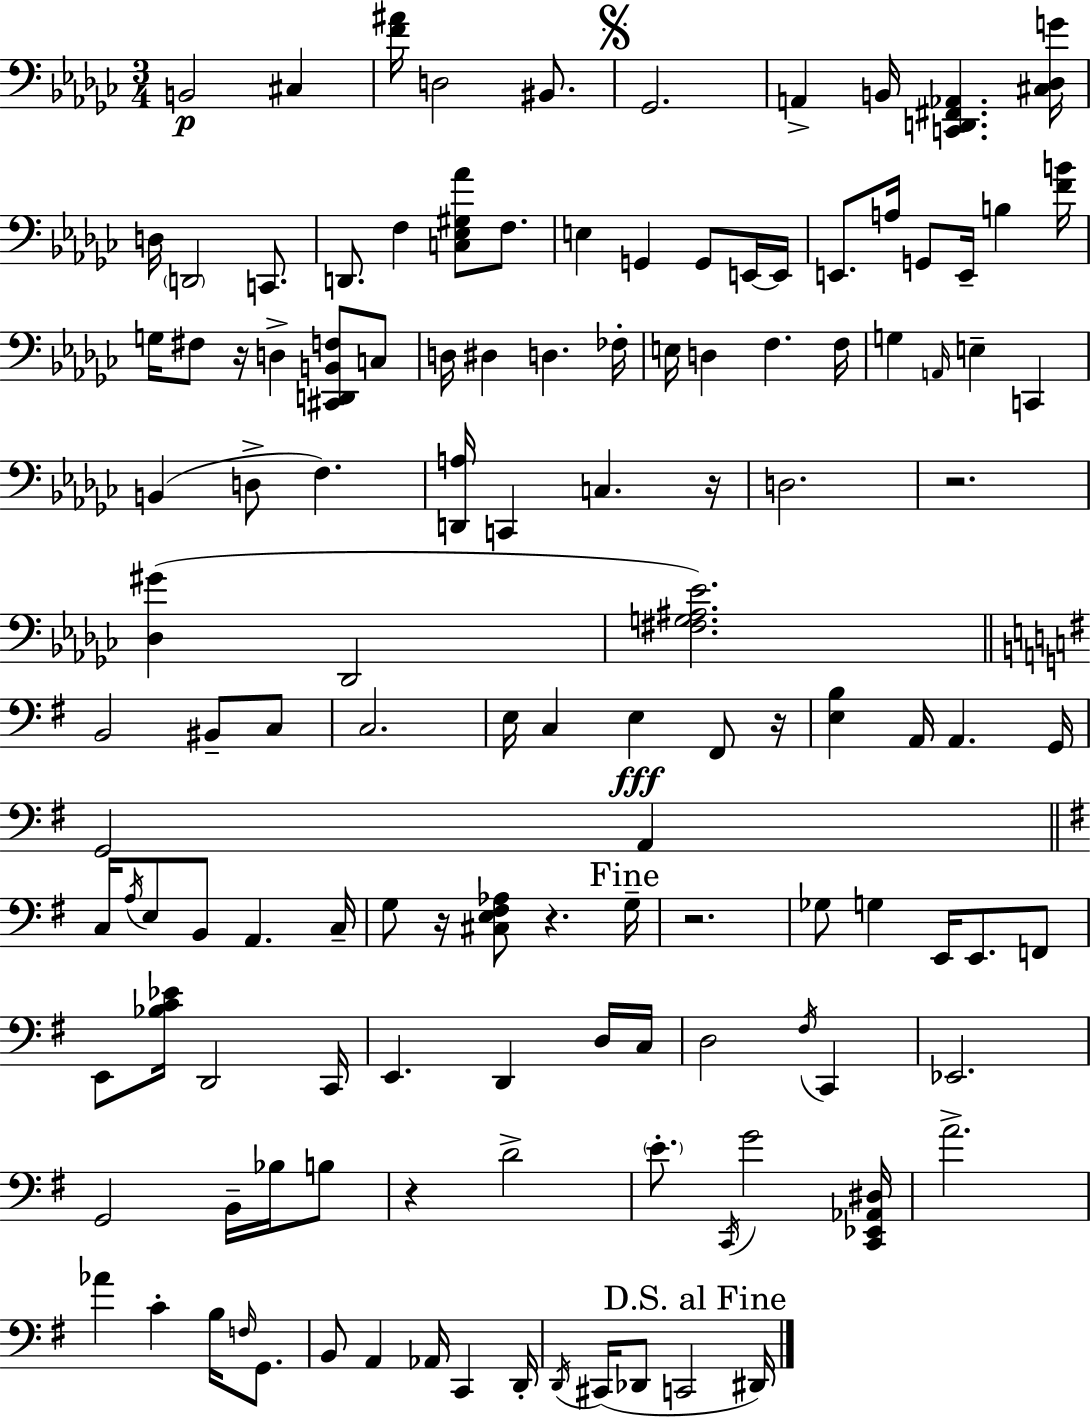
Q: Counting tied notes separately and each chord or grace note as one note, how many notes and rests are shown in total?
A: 128